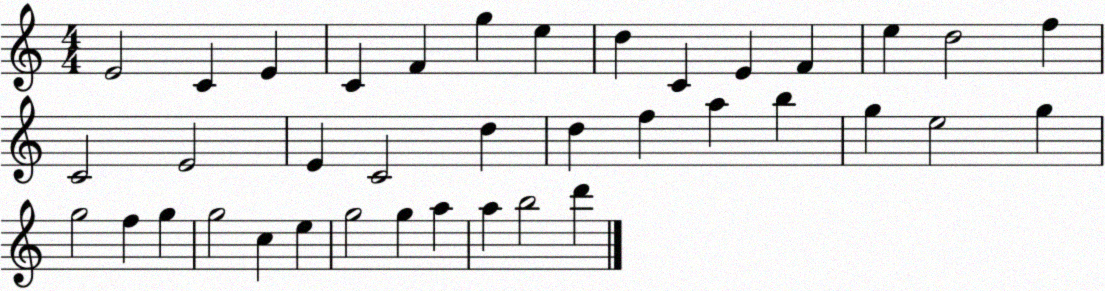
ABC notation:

X:1
T:
M:4/4
L:1/8
K:C
E4 C2 E2 | C2 F2 g2 e2 | d2 C2 E2 F2 | e2 d4 f2 |
C4 E4 | E2 C4 d2 | d2 f2 a2 b2 | g2 e4 g2 |
g4 f2 g2 | g4 c2 e2 | g4 g2 a2 | a2 b4 d'2 |]